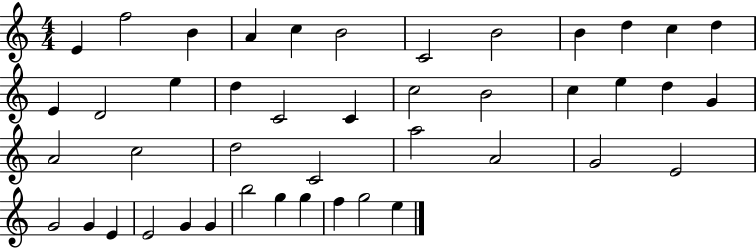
{
  \clef treble
  \numericTimeSignature
  \time 4/4
  \key c \major
  e'4 f''2 b'4 | a'4 c''4 b'2 | c'2 b'2 | b'4 d''4 c''4 d''4 | \break e'4 d'2 e''4 | d''4 c'2 c'4 | c''2 b'2 | c''4 e''4 d''4 g'4 | \break a'2 c''2 | d''2 c'2 | a''2 a'2 | g'2 e'2 | \break g'2 g'4 e'4 | e'2 g'4 g'4 | b''2 g''4 g''4 | f''4 g''2 e''4 | \break \bar "|."
}